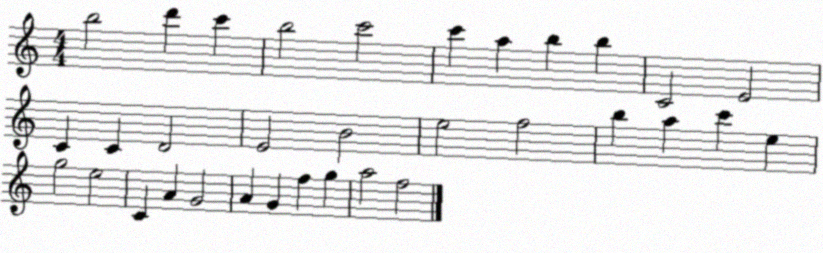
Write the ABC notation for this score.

X:1
T:
M:4/4
L:1/8
K:C
b4 d'2 c'2 | b4 c'4 | c'2 a2 b2 b2 | C4 E4 |
C2 C2 D4 | E4 B4 | e4 f4 | b2 a2 c'2 e2 |
g4 e4 | C2 A2 G4 | A2 G2 f2 g2 | a4 f4 |]